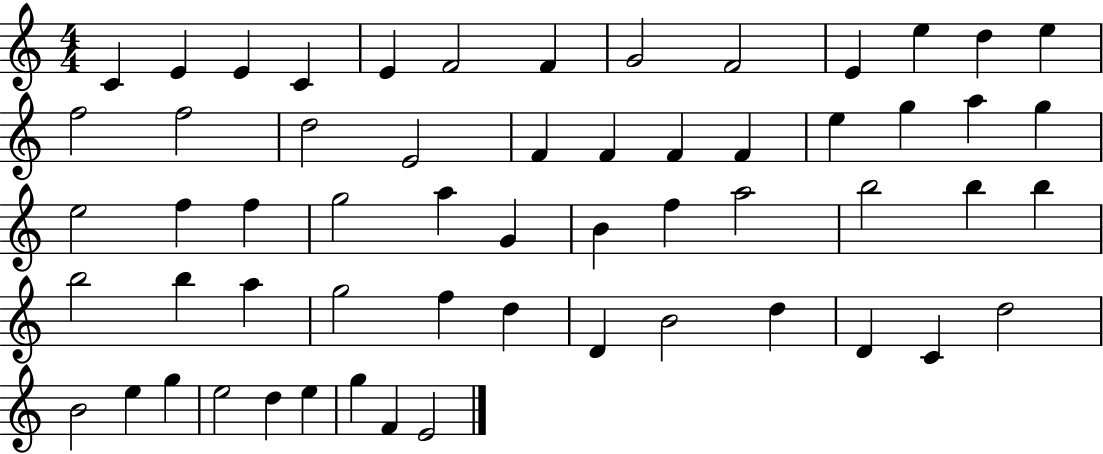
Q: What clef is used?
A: treble